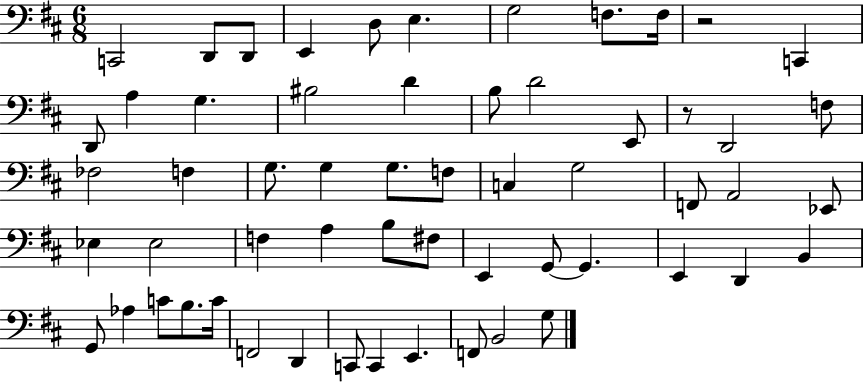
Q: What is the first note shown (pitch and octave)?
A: C2